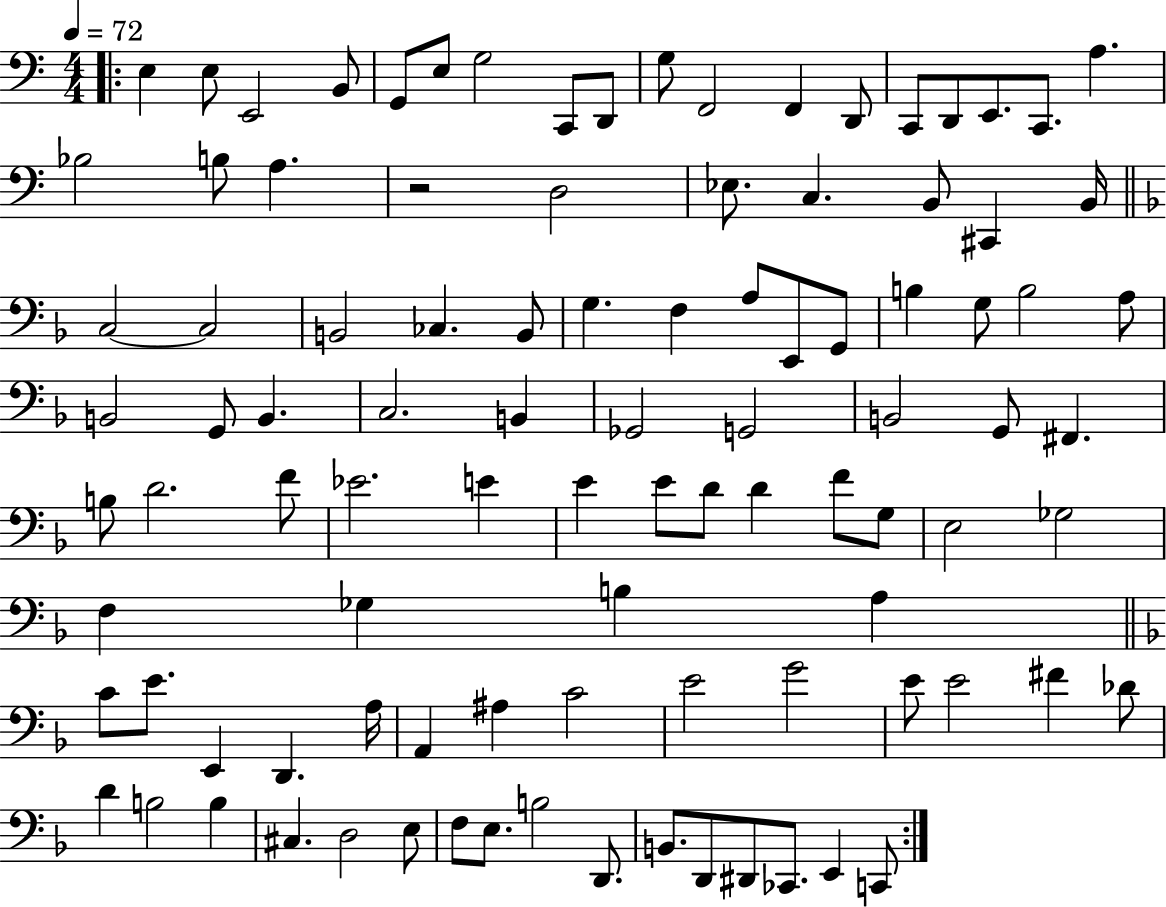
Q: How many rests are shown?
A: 1